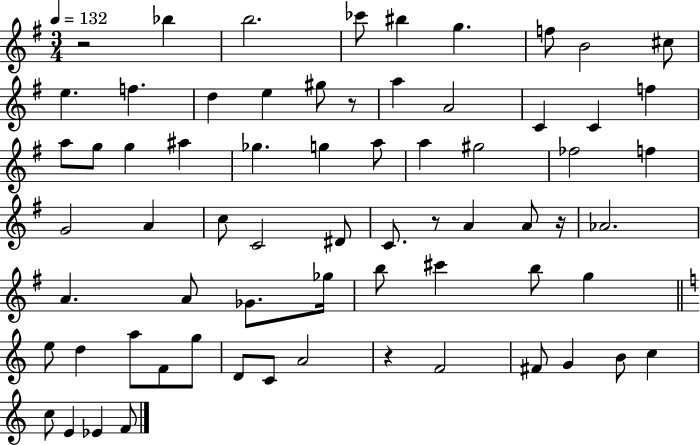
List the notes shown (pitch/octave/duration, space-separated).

R/h Bb5/q B5/h. Cb6/e B#5/q G5/q. F5/e B4/h C#5/e E5/q. F5/q. D5/q E5/q G#5/e R/e A5/q A4/h C4/q C4/q F5/q A5/e G5/e G5/q A#5/q Gb5/q. G5/q A5/e A5/q G#5/h Fb5/h F5/q G4/h A4/q C5/e C4/h D#4/e C4/e. R/e A4/q A4/e R/s Ab4/h. A4/q. A4/e Gb4/e. Gb5/s B5/e C#6/q B5/e G5/q E5/e D5/q A5/e F4/e G5/e D4/e C4/e A4/h R/q F4/h F#4/e G4/q B4/e C5/q C5/e E4/q Eb4/q F4/e